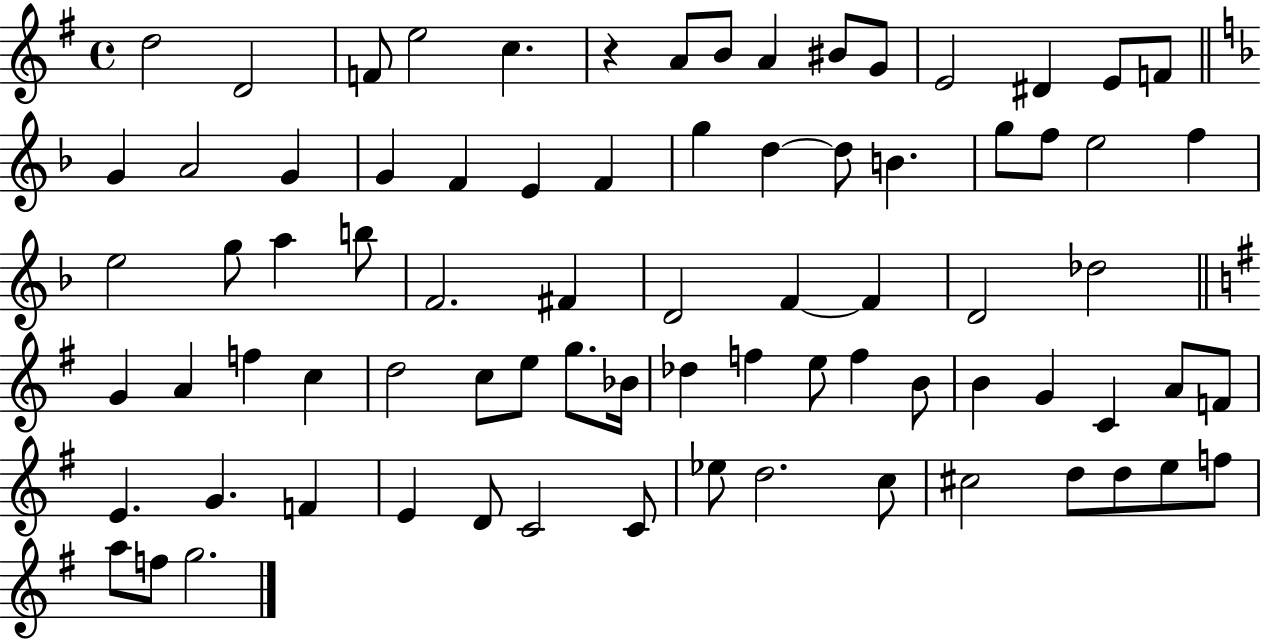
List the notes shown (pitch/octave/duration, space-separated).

D5/h D4/h F4/e E5/h C5/q. R/q A4/e B4/e A4/q B#4/e G4/e E4/h D#4/q E4/e F4/e G4/q A4/h G4/q G4/q F4/q E4/q F4/q G5/q D5/q D5/e B4/q. G5/e F5/e E5/h F5/q E5/h G5/e A5/q B5/e F4/h. F#4/q D4/h F4/q F4/q D4/h Db5/h G4/q A4/q F5/q C5/q D5/h C5/e E5/e G5/e. Bb4/s Db5/q F5/q E5/e F5/q B4/e B4/q G4/q C4/q A4/e F4/e E4/q. G4/q. F4/q E4/q D4/e C4/h C4/e Eb5/e D5/h. C5/e C#5/h D5/e D5/e E5/e F5/e A5/e F5/e G5/h.